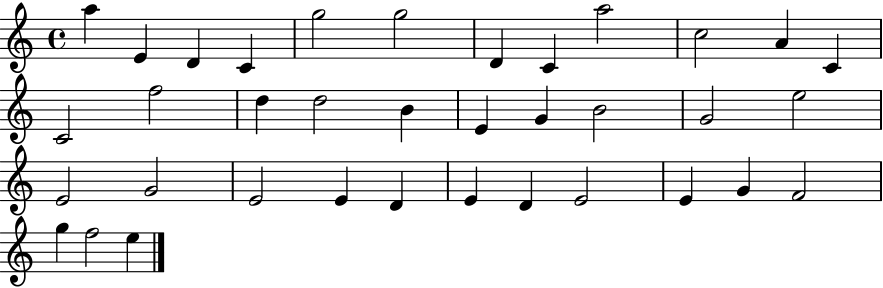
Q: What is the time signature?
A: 4/4